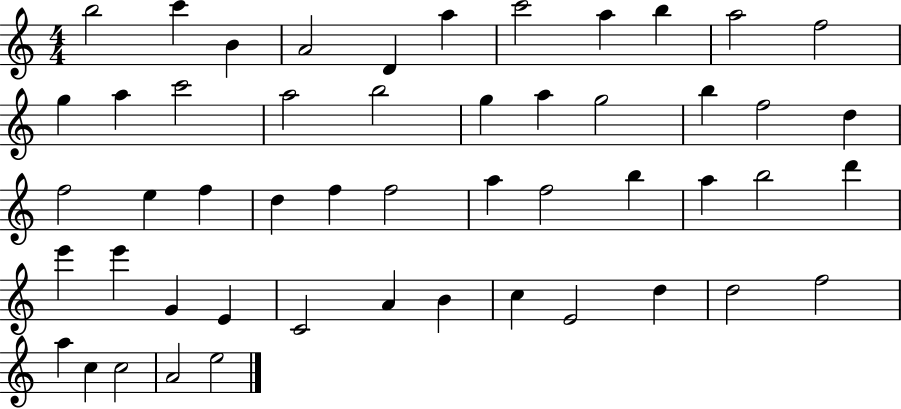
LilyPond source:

{
  \clef treble
  \numericTimeSignature
  \time 4/4
  \key c \major
  b''2 c'''4 b'4 | a'2 d'4 a''4 | c'''2 a''4 b''4 | a''2 f''2 | \break g''4 a''4 c'''2 | a''2 b''2 | g''4 a''4 g''2 | b''4 f''2 d''4 | \break f''2 e''4 f''4 | d''4 f''4 f''2 | a''4 f''2 b''4 | a''4 b''2 d'''4 | \break e'''4 e'''4 g'4 e'4 | c'2 a'4 b'4 | c''4 e'2 d''4 | d''2 f''2 | \break a''4 c''4 c''2 | a'2 e''2 | \bar "|."
}